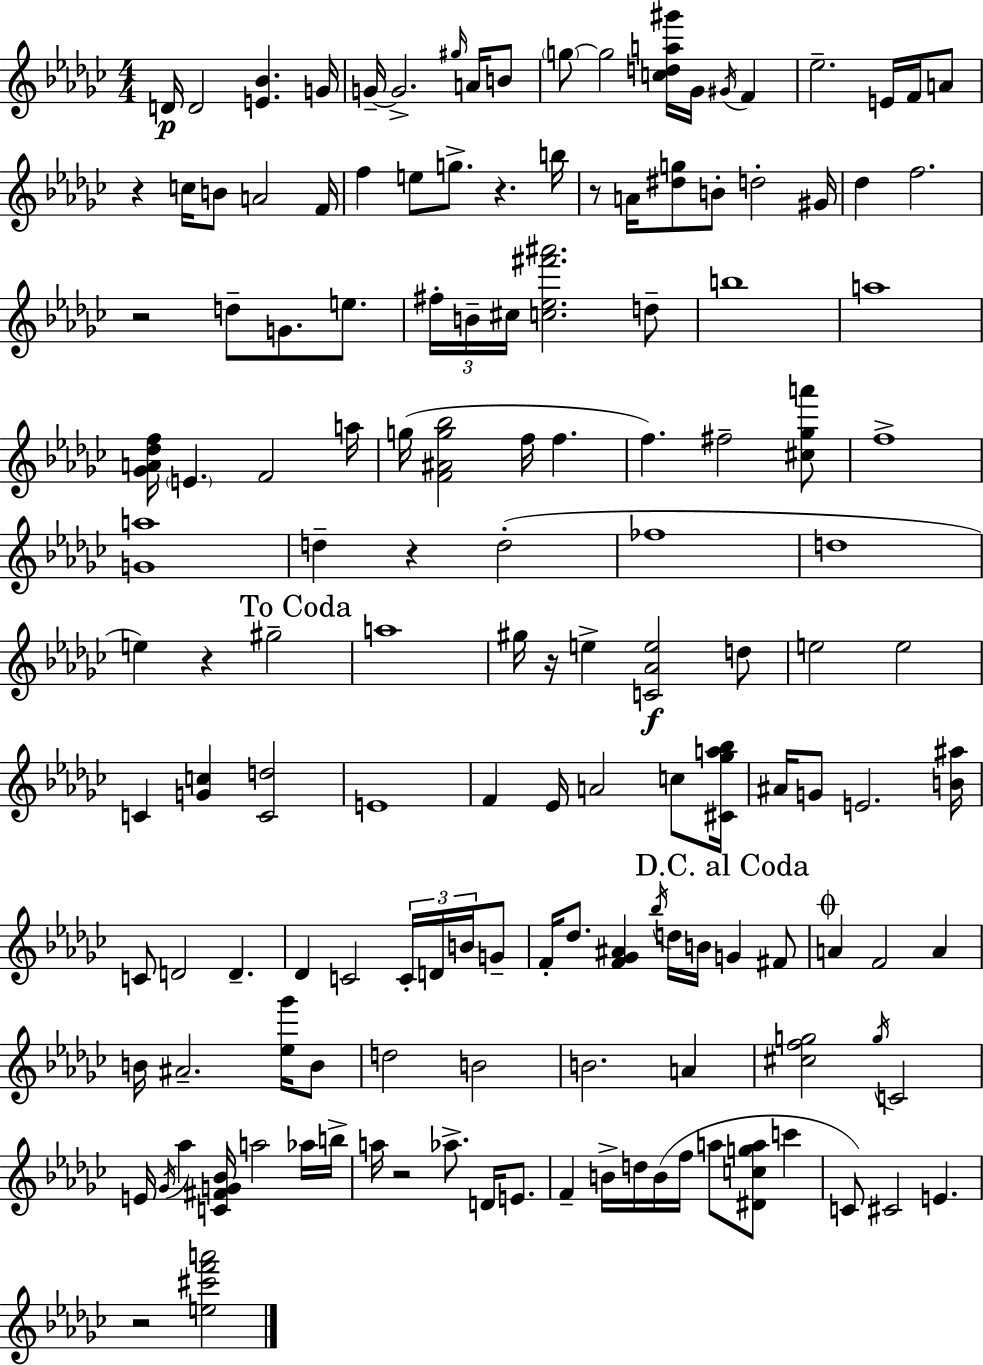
D4/s D4/h [E4,Bb4]/q. G4/s G4/s G4/h. {G#5/s} A4/s B4/e G5/e G5/h [C5,D5,A5,G#6]/s Gb4/s {G#4/s} F4/q Eb5/h. E4/s F4/s A4/e R/q C5/s B4/e A4/h F4/s F5/q E5/e G5/e. R/q. B5/s R/e A4/s [D#5,G5]/e B4/e D5/h G#4/s Db5/q F5/h. R/h D5/e G4/e. E5/e. 3(F#5/s B4/s C#5/s) [C5,Eb5,F#6,A#6]/h. D5/e B5/w A5/w [Gb4,A4,Db5,F5]/s E4/q. F4/h A5/s G5/s [F4,A#4,G5,Bb5]/h F5/s F5/q. F5/q. F#5/h [C#5,Gb5,A6]/e F5/w [G4,A5]/w D5/q R/q D5/h Fb5/w D5/w E5/q R/q G#5/h A5/w G#5/s R/s E5/q [C4,Ab4,E5]/h D5/e E5/h E5/h C4/q [G4,C5]/q [C4,D5]/h E4/w F4/q Eb4/s A4/h C5/e [C#4,Gb5,A5,Bb5]/s A#4/s G4/e E4/h. [B4,A#5]/s C4/e D4/h D4/q. Db4/q C4/h 3(C4/s D4/s B4/s) G4/e F4/s Db5/e. [F4,Gb4,A#4]/q {Bb5/s} D5/s B4/s G4/q F#4/e A4/q F4/h A4/q B4/s A#4/h. [Eb5,Gb6]/s B4/e D5/h B4/h B4/h. A4/q [C#5,F5,G5]/h {G5/s} C4/h E4/s {Gb4/s} Ab5/q [C4,F#4,G4,Bb4]/s A5/h Ab5/s B5/s A5/s R/h Ab5/e. D4/s E4/e. F4/q B4/s D5/s B4/s F5/s A5/e [D#4,C5,G5,A5]/e C6/q C4/e C#4/h E4/q. R/h [E5,C#6,F6,A6]/h